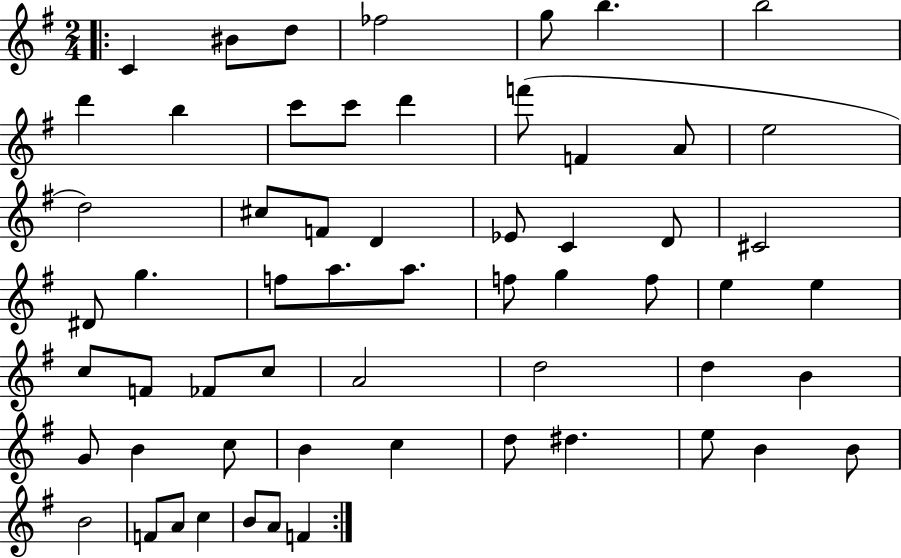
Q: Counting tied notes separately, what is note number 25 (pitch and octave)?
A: D#4